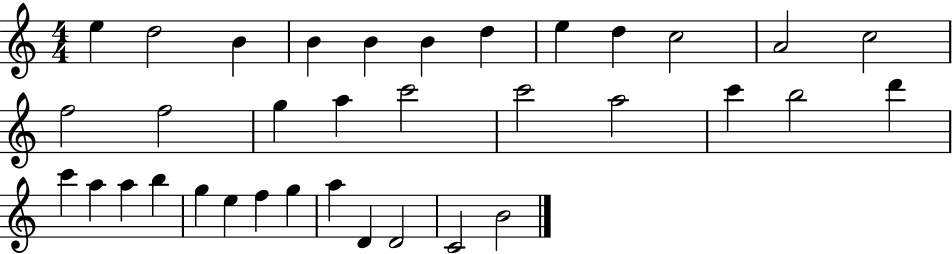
E5/q D5/h B4/q B4/q B4/q B4/q D5/q E5/q D5/q C5/h A4/h C5/h F5/h F5/h G5/q A5/q C6/h C6/h A5/h C6/q B5/h D6/q C6/q A5/q A5/q B5/q G5/q E5/q F5/q G5/q A5/q D4/q D4/h C4/h B4/h